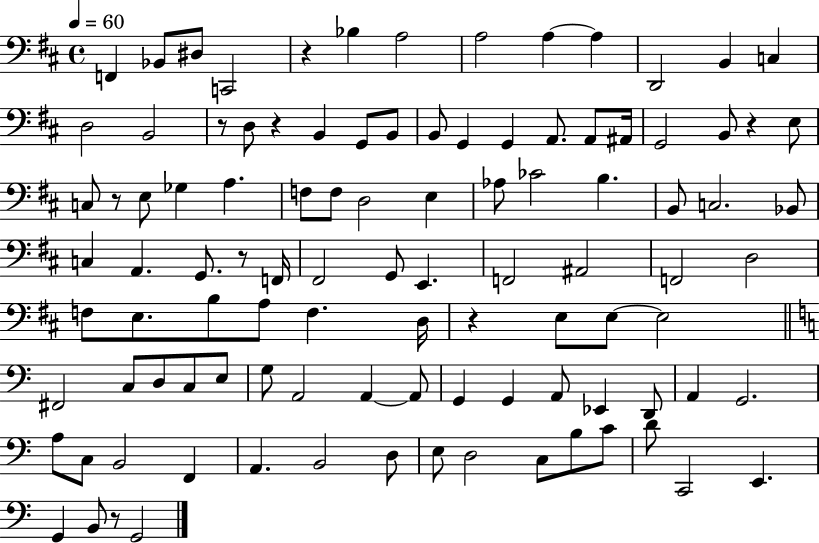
F2/q Bb2/e D#3/e C2/h R/q Bb3/q A3/h A3/h A3/q A3/q D2/h B2/q C3/q D3/h B2/h R/e D3/e R/q B2/q G2/e B2/e B2/e G2/q G2/q A2/e. A2/e A#2/s G2/h B2/e R/q E3/e C3/e R/e E3/e Gb3/q A3/q. F3/e F3/e D3/h E3/q Ab3/e Cb4/h B3/q. B2/e C3/h. Bb2/e C3/q A2/q. G2/e. R/e F2/s F#2/h G2/e E2/q. F2/h A#2/h F2/h D3/h F3/e E3/e. B3/e A3/e F3/q. D3/s R/q E3/e E3/e E3/h F#2/h C3/e D3/e C3/e E3/e G3/e A2/h A2/q A2/e G2/q G2/q A2/e Eb2/q D2/e A2/q G2/h. A3/e C3/e B2/h F2/q A2/q. B2/h D3/e E3/e D3/h C3/e B3/e C4/e D4/e C2/h E2/q. G2/q B2/e R/e G2/h